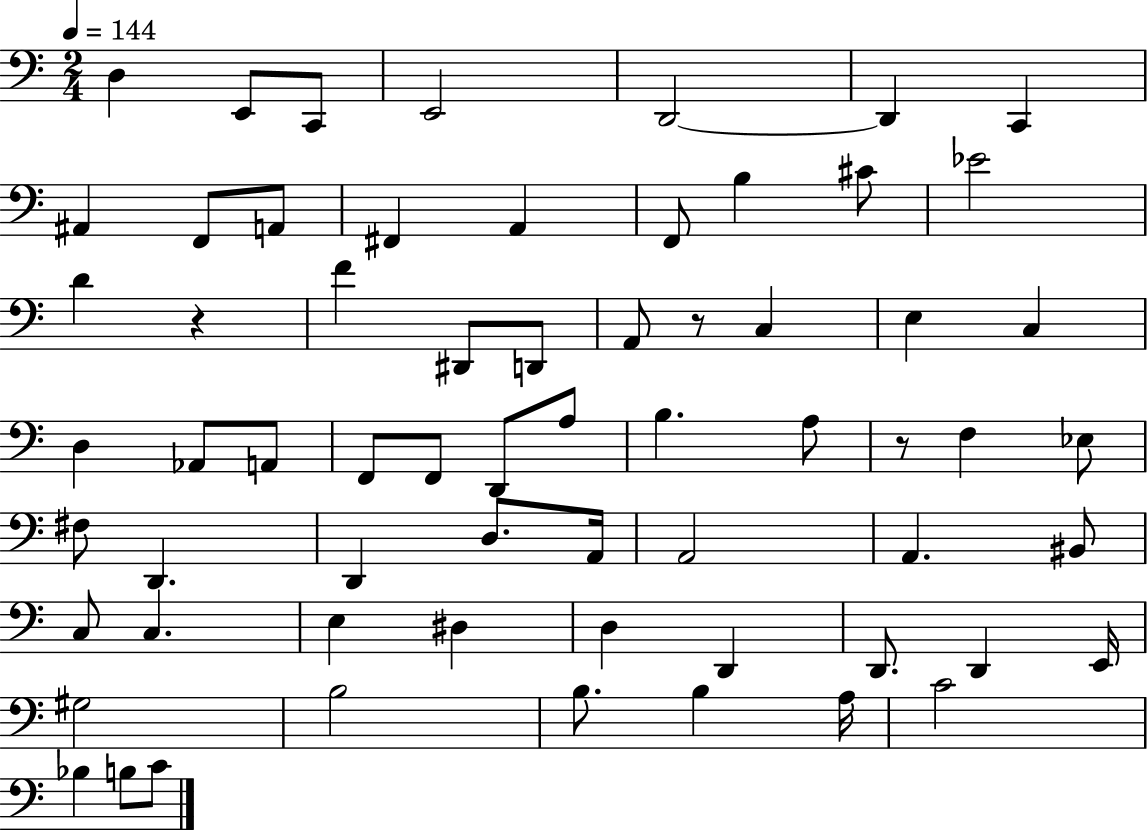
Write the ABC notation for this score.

X:1
T:
M:2/4
L:1/8
Q:1/4=144
K:C clef=bass
D,2 E,, C,, | E,,4 | D,,4- | D,,2 C,,2 |
^A,,2 F,, =A,, | ^F,,2 A,,2 | F,, B,2 ^C | _E4 |
D2 z2 | F2 ^D,, =D,, | A,, z C,2 | E,2 C,2 |
D,2 _A,, =A,, | F,, F,, D,, A, | B,3 A, | z F,2 _E, |
^F, D,,3 | D,,2 D,3/2 A,,/2 | A,,4 | A,,3 ^B,, |
C, C,3 | E,2 ^D,2 | D,2 D,,2 | D,,3/2 D,,2 E,,/2 |
^G,4 | B,4 | B,3/2 B,2 A,/2 | C4 |
_B,2 =B, C |]